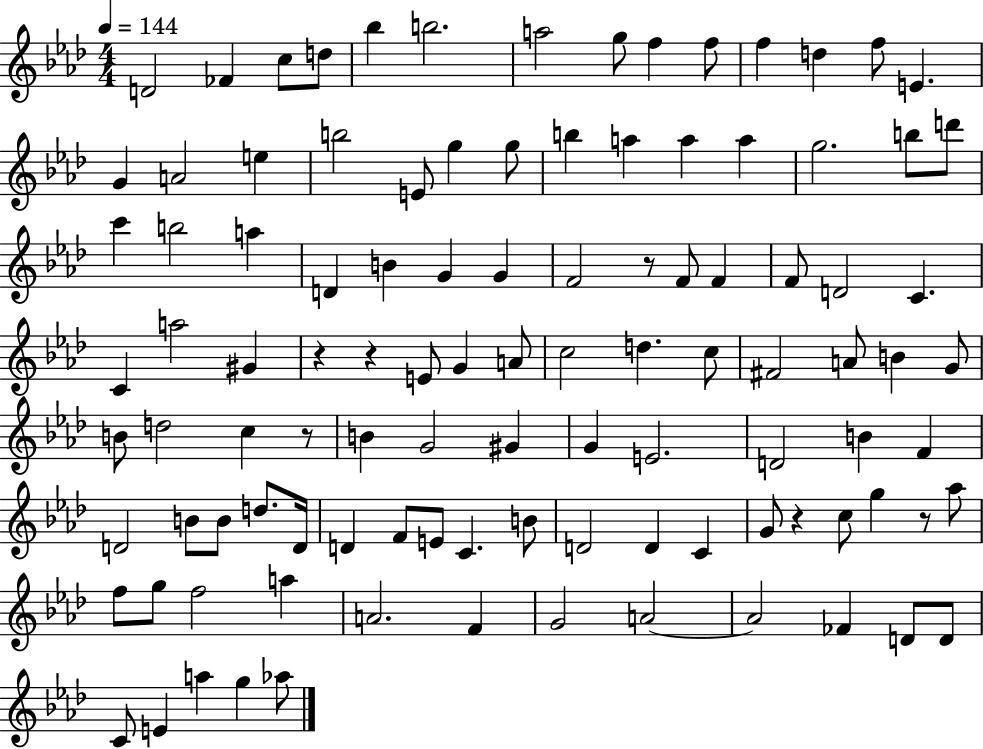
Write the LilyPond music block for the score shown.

{
  \clef treble
  \numericTimeSignature
  \time 4/4
  \key aes \major
  \tempo 4 = 144
  d'2 fes'4 c''8 d''8 | bes''4 b''2. | a''2 g''8 f''4 f''8 | f''4 d''4 f''8 e'4. | \break g'4 a'2 e''4 | b''2 e'8 g''4 g''8 | b''4 a''4 a''4 a''4 | g''2. b''8 d'''8 | \break c'''4 b''2 a''4 | d'4 b'4 g'4 g'4 | f'2 r8 f'8 f'4 | f'8 d'2 c'4. | \break c'4 a''2 gis'4 | r4 r4 e'8 g'4 a'8 | c''2 d''4. c''8 | fis'2 a'8 b'4 g'8 | \break b'8 d''2 c''4 r8 | b'4 g'2 gis'4 | g'4 e'2. | d'2 b'4 f'4 | \break d'2 b'8 b'8 d''8. d'16 | d'4 f'8 e'8 c'4. b'8 | d'2 d'4 c'4 | g'8 r4 c''8 g''4 r8 aes''8 | \break f''8 g''8 f''2 a''4 | a'2. f'4 | g'2 a'2~ | a'2 fes'4 d'8 d'8 | \break c'8 e'4 a''4 g''4 aes''8 | \bar "|."
}